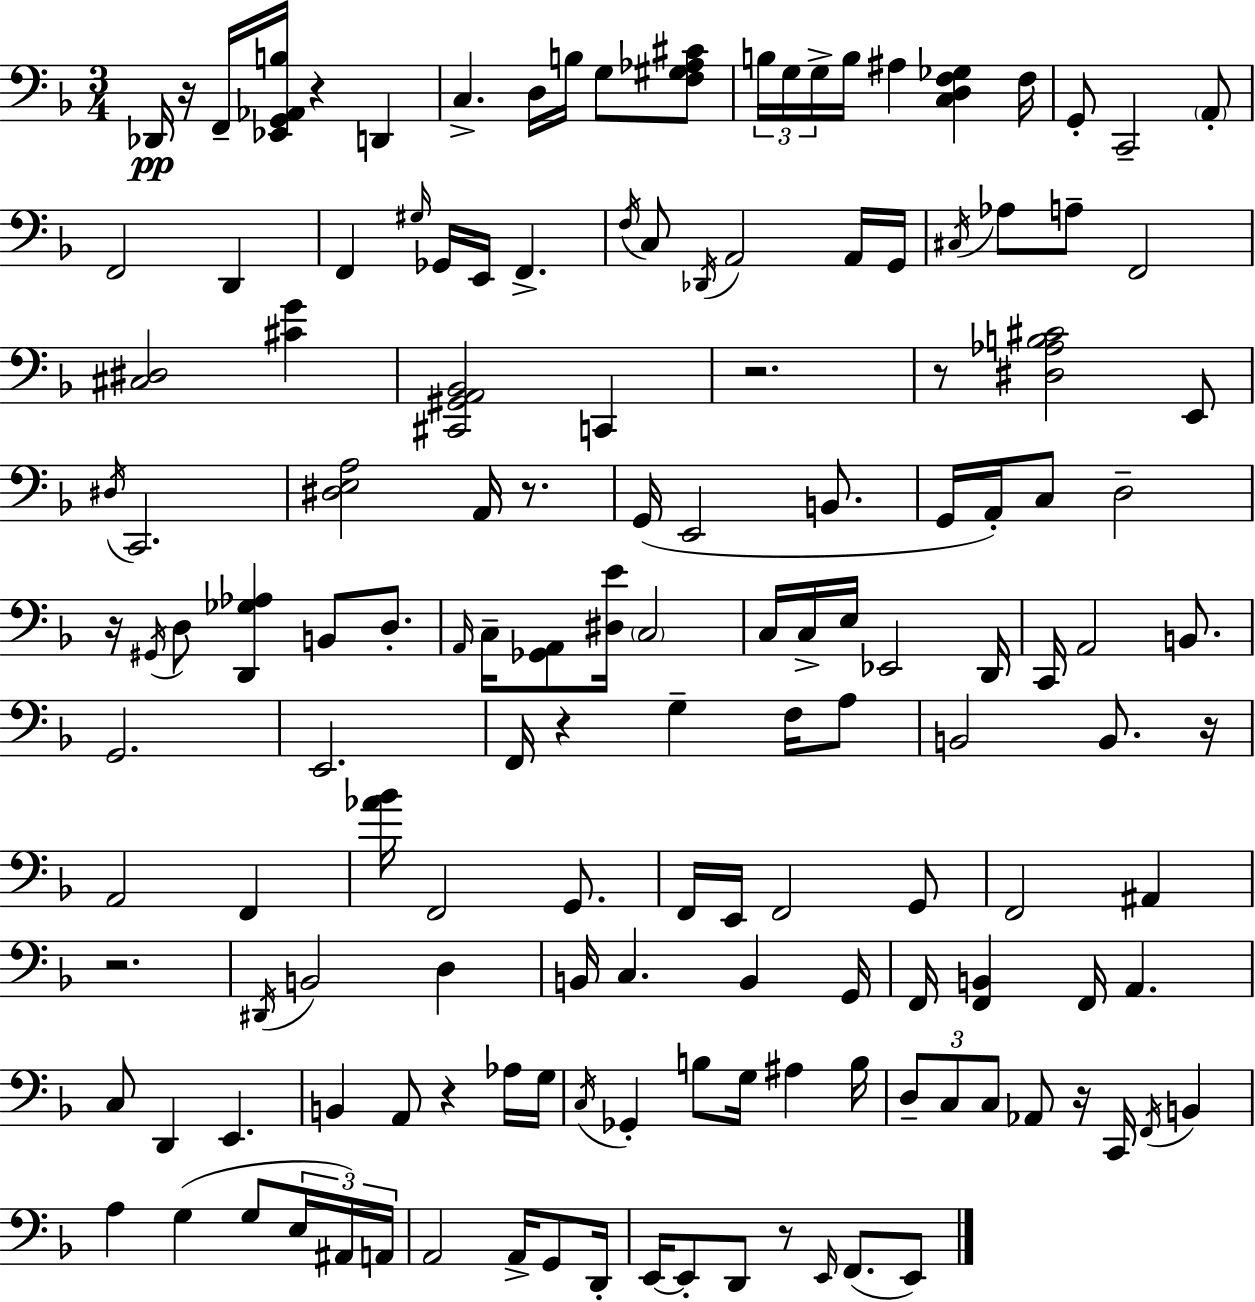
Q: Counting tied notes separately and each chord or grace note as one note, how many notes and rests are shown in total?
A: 149